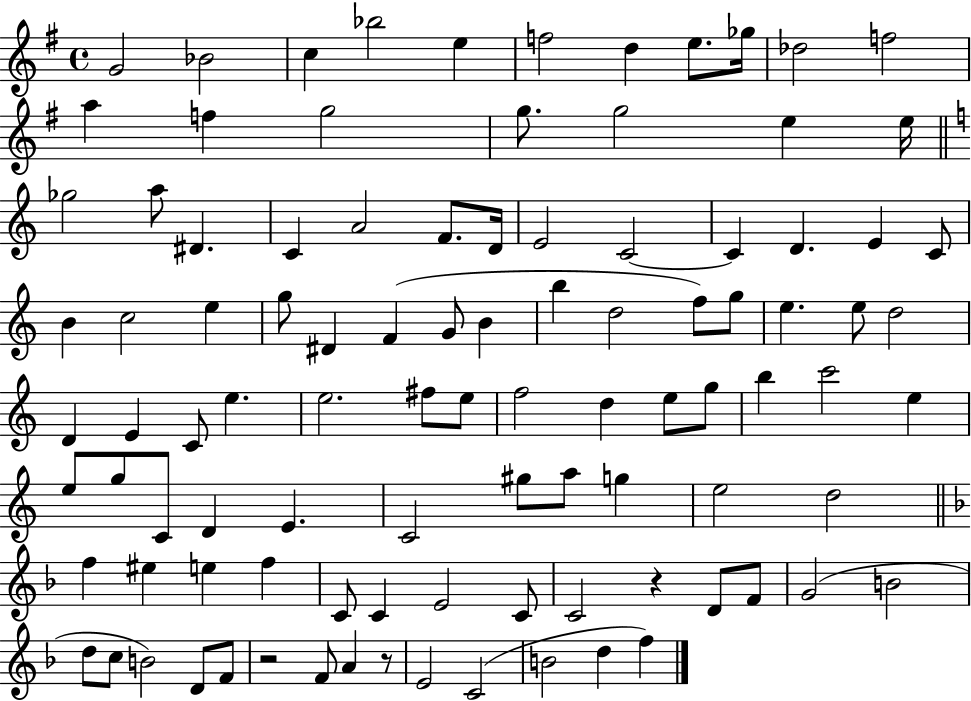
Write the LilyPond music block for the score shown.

{
  \clef treble
  \time 4/4
  \defaultTimeSignature
  \key g \major
  g'2 bes'2 | c''4 bes''2 e''4 | f''2 d''4 e''8. ges''16 | des''2 f''2 | \break a''4 f''4 g''2 | g''8. g''2 e''4 e''16 | \bar "||" \break \key a \minor ges''2 a''8 dis'4. | c'4 a'2 f'8. d'16 | e'2 c'2~ | c'4 d'4. e'4 c'8 | \break b'4 c''2 e''4 | g''8 dis'4 f'4( g'8 b'4 | b''4 d''2 f''8) g''8 | e''4. e''8 d''2 | \break d'4 e'4 c'8 e''4. | e''2. fis''8 e''8 | f''2 d''4 e''8 g''8 | b''4 c'''2 e''4 | \break e''8 g''8 c'8 d'4 e'4. | c'2 gis''8 a''8 g''4 | e''2 d''2 | \bar "||" \break \key d \minor f''4 eis''4 e''4 f''4 | c'8 c'4 e'2 c'8 | c'2 r4 d'8 f'8 | g'2( b'2 | \break d''8 c''8 b'2) d'8 f'8 | r2 f'8 a'4 r8 | e'2 c'2( | b'2 d''4 f''4) | \break \bar "|."
}